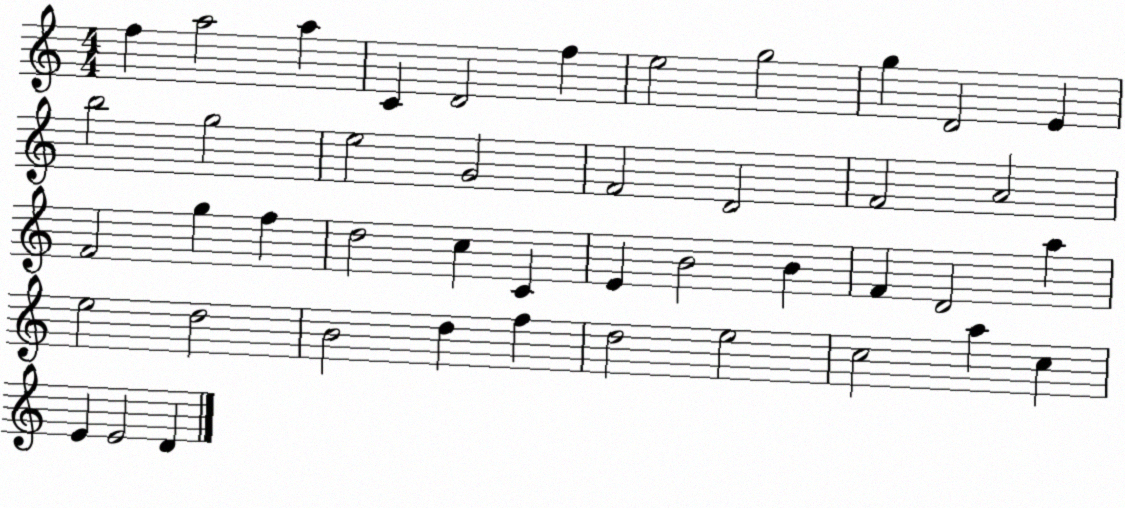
X:1
T:
M:4/4
L:1/8
K:C
f2 a4 a2 | C2 D4 f2 | e4 g4 | g2 D4 E2 |
b4 g4 | e4 G4 | F4 D4 | F4 A4 |
F4 g2 f2 | d4 c2 C2 | E2 B4 B2 | F2 D4 a2 |
e4 d4 | B4 d2 f2 | d4 e4 | c4 a2 c2 |
E2 E4 D2 |]